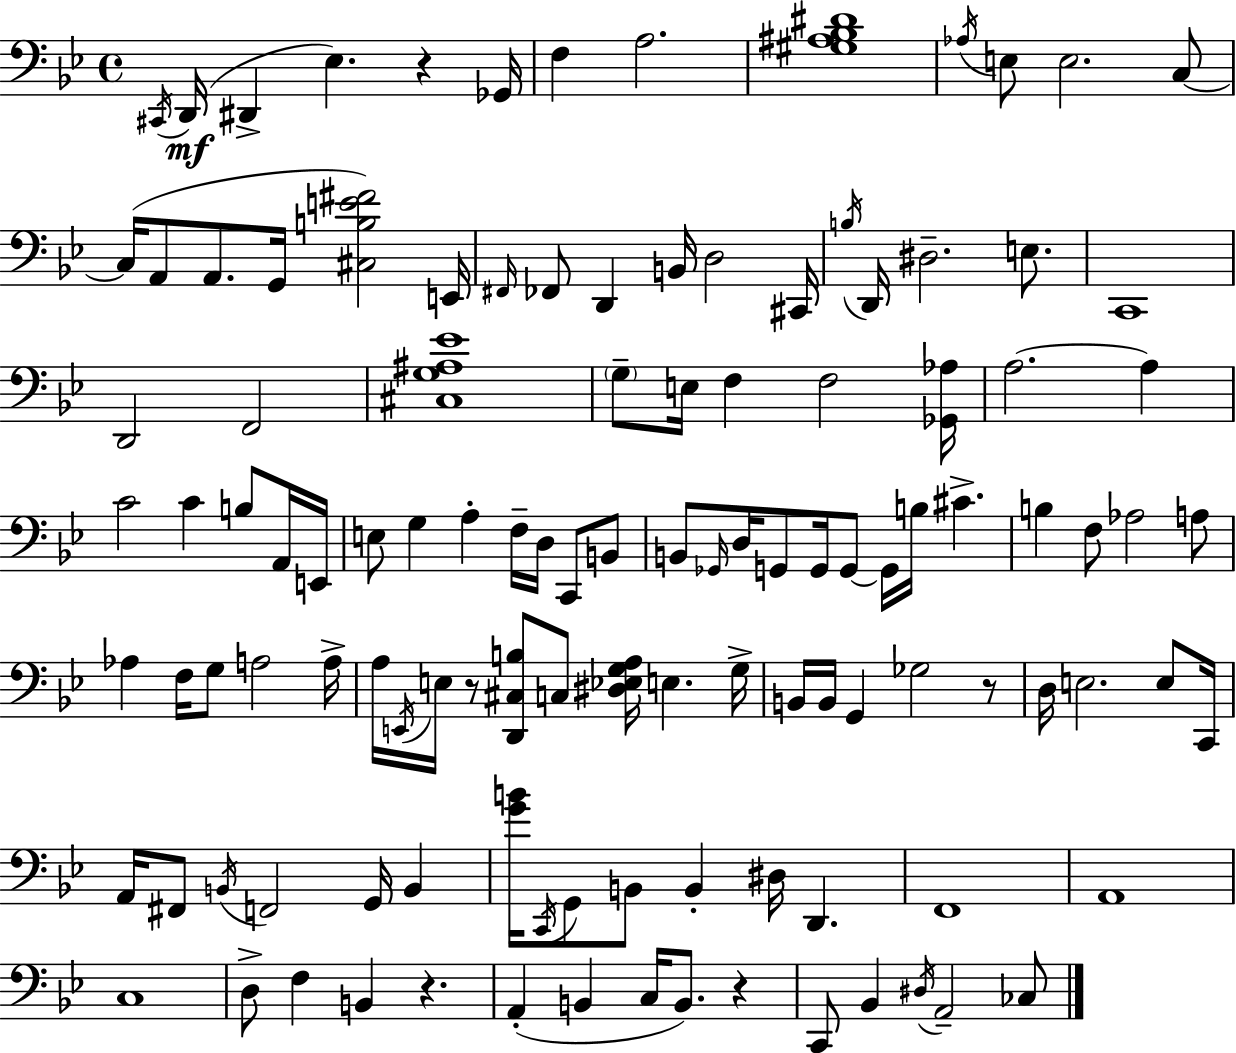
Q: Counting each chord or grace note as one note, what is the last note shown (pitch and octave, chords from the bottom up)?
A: Cb3